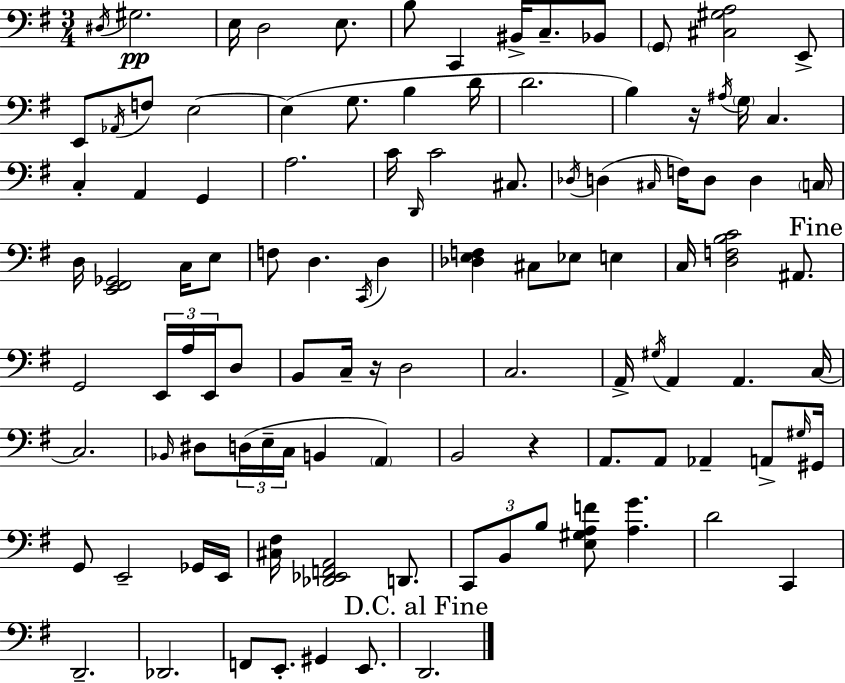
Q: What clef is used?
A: bass